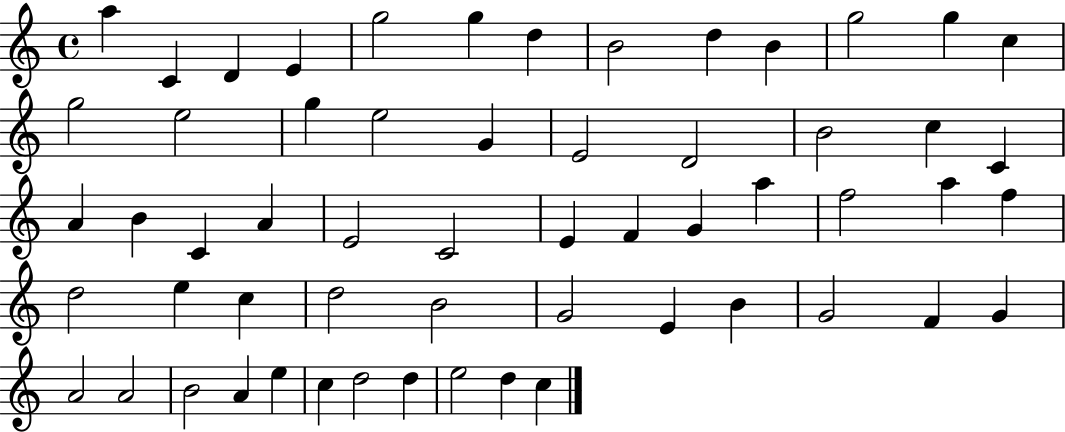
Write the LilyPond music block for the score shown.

{
  \clef treble
  \time 4/4
  \defaultTimeSignature
  \key c \major
  a''4 c'4 d'4 e'4 | g''2 g''4 d''4 | b'2 d''4 b'4 | g''2 g''4 c''4 | \break g''2 e''2 | g''4 e''2 g'4 | e'2 d'2 | b'2 c''4 c'4 | \break a'4 b'4 c'4 a'4 | e'2 c'2 | e'4 f'4 g'4 a''4 | f''2 a''4 f''4 | \break d''2 e''4 c''4 | d''2 b'2 | g'2 e'4 b'4 | g'2 f'4 g'4 | \break a'2 a'2 | b'2 a'4 e''4 | c''4 d''2 d''4 | e''2 d''4 c''4 | \break \bar "|."
}